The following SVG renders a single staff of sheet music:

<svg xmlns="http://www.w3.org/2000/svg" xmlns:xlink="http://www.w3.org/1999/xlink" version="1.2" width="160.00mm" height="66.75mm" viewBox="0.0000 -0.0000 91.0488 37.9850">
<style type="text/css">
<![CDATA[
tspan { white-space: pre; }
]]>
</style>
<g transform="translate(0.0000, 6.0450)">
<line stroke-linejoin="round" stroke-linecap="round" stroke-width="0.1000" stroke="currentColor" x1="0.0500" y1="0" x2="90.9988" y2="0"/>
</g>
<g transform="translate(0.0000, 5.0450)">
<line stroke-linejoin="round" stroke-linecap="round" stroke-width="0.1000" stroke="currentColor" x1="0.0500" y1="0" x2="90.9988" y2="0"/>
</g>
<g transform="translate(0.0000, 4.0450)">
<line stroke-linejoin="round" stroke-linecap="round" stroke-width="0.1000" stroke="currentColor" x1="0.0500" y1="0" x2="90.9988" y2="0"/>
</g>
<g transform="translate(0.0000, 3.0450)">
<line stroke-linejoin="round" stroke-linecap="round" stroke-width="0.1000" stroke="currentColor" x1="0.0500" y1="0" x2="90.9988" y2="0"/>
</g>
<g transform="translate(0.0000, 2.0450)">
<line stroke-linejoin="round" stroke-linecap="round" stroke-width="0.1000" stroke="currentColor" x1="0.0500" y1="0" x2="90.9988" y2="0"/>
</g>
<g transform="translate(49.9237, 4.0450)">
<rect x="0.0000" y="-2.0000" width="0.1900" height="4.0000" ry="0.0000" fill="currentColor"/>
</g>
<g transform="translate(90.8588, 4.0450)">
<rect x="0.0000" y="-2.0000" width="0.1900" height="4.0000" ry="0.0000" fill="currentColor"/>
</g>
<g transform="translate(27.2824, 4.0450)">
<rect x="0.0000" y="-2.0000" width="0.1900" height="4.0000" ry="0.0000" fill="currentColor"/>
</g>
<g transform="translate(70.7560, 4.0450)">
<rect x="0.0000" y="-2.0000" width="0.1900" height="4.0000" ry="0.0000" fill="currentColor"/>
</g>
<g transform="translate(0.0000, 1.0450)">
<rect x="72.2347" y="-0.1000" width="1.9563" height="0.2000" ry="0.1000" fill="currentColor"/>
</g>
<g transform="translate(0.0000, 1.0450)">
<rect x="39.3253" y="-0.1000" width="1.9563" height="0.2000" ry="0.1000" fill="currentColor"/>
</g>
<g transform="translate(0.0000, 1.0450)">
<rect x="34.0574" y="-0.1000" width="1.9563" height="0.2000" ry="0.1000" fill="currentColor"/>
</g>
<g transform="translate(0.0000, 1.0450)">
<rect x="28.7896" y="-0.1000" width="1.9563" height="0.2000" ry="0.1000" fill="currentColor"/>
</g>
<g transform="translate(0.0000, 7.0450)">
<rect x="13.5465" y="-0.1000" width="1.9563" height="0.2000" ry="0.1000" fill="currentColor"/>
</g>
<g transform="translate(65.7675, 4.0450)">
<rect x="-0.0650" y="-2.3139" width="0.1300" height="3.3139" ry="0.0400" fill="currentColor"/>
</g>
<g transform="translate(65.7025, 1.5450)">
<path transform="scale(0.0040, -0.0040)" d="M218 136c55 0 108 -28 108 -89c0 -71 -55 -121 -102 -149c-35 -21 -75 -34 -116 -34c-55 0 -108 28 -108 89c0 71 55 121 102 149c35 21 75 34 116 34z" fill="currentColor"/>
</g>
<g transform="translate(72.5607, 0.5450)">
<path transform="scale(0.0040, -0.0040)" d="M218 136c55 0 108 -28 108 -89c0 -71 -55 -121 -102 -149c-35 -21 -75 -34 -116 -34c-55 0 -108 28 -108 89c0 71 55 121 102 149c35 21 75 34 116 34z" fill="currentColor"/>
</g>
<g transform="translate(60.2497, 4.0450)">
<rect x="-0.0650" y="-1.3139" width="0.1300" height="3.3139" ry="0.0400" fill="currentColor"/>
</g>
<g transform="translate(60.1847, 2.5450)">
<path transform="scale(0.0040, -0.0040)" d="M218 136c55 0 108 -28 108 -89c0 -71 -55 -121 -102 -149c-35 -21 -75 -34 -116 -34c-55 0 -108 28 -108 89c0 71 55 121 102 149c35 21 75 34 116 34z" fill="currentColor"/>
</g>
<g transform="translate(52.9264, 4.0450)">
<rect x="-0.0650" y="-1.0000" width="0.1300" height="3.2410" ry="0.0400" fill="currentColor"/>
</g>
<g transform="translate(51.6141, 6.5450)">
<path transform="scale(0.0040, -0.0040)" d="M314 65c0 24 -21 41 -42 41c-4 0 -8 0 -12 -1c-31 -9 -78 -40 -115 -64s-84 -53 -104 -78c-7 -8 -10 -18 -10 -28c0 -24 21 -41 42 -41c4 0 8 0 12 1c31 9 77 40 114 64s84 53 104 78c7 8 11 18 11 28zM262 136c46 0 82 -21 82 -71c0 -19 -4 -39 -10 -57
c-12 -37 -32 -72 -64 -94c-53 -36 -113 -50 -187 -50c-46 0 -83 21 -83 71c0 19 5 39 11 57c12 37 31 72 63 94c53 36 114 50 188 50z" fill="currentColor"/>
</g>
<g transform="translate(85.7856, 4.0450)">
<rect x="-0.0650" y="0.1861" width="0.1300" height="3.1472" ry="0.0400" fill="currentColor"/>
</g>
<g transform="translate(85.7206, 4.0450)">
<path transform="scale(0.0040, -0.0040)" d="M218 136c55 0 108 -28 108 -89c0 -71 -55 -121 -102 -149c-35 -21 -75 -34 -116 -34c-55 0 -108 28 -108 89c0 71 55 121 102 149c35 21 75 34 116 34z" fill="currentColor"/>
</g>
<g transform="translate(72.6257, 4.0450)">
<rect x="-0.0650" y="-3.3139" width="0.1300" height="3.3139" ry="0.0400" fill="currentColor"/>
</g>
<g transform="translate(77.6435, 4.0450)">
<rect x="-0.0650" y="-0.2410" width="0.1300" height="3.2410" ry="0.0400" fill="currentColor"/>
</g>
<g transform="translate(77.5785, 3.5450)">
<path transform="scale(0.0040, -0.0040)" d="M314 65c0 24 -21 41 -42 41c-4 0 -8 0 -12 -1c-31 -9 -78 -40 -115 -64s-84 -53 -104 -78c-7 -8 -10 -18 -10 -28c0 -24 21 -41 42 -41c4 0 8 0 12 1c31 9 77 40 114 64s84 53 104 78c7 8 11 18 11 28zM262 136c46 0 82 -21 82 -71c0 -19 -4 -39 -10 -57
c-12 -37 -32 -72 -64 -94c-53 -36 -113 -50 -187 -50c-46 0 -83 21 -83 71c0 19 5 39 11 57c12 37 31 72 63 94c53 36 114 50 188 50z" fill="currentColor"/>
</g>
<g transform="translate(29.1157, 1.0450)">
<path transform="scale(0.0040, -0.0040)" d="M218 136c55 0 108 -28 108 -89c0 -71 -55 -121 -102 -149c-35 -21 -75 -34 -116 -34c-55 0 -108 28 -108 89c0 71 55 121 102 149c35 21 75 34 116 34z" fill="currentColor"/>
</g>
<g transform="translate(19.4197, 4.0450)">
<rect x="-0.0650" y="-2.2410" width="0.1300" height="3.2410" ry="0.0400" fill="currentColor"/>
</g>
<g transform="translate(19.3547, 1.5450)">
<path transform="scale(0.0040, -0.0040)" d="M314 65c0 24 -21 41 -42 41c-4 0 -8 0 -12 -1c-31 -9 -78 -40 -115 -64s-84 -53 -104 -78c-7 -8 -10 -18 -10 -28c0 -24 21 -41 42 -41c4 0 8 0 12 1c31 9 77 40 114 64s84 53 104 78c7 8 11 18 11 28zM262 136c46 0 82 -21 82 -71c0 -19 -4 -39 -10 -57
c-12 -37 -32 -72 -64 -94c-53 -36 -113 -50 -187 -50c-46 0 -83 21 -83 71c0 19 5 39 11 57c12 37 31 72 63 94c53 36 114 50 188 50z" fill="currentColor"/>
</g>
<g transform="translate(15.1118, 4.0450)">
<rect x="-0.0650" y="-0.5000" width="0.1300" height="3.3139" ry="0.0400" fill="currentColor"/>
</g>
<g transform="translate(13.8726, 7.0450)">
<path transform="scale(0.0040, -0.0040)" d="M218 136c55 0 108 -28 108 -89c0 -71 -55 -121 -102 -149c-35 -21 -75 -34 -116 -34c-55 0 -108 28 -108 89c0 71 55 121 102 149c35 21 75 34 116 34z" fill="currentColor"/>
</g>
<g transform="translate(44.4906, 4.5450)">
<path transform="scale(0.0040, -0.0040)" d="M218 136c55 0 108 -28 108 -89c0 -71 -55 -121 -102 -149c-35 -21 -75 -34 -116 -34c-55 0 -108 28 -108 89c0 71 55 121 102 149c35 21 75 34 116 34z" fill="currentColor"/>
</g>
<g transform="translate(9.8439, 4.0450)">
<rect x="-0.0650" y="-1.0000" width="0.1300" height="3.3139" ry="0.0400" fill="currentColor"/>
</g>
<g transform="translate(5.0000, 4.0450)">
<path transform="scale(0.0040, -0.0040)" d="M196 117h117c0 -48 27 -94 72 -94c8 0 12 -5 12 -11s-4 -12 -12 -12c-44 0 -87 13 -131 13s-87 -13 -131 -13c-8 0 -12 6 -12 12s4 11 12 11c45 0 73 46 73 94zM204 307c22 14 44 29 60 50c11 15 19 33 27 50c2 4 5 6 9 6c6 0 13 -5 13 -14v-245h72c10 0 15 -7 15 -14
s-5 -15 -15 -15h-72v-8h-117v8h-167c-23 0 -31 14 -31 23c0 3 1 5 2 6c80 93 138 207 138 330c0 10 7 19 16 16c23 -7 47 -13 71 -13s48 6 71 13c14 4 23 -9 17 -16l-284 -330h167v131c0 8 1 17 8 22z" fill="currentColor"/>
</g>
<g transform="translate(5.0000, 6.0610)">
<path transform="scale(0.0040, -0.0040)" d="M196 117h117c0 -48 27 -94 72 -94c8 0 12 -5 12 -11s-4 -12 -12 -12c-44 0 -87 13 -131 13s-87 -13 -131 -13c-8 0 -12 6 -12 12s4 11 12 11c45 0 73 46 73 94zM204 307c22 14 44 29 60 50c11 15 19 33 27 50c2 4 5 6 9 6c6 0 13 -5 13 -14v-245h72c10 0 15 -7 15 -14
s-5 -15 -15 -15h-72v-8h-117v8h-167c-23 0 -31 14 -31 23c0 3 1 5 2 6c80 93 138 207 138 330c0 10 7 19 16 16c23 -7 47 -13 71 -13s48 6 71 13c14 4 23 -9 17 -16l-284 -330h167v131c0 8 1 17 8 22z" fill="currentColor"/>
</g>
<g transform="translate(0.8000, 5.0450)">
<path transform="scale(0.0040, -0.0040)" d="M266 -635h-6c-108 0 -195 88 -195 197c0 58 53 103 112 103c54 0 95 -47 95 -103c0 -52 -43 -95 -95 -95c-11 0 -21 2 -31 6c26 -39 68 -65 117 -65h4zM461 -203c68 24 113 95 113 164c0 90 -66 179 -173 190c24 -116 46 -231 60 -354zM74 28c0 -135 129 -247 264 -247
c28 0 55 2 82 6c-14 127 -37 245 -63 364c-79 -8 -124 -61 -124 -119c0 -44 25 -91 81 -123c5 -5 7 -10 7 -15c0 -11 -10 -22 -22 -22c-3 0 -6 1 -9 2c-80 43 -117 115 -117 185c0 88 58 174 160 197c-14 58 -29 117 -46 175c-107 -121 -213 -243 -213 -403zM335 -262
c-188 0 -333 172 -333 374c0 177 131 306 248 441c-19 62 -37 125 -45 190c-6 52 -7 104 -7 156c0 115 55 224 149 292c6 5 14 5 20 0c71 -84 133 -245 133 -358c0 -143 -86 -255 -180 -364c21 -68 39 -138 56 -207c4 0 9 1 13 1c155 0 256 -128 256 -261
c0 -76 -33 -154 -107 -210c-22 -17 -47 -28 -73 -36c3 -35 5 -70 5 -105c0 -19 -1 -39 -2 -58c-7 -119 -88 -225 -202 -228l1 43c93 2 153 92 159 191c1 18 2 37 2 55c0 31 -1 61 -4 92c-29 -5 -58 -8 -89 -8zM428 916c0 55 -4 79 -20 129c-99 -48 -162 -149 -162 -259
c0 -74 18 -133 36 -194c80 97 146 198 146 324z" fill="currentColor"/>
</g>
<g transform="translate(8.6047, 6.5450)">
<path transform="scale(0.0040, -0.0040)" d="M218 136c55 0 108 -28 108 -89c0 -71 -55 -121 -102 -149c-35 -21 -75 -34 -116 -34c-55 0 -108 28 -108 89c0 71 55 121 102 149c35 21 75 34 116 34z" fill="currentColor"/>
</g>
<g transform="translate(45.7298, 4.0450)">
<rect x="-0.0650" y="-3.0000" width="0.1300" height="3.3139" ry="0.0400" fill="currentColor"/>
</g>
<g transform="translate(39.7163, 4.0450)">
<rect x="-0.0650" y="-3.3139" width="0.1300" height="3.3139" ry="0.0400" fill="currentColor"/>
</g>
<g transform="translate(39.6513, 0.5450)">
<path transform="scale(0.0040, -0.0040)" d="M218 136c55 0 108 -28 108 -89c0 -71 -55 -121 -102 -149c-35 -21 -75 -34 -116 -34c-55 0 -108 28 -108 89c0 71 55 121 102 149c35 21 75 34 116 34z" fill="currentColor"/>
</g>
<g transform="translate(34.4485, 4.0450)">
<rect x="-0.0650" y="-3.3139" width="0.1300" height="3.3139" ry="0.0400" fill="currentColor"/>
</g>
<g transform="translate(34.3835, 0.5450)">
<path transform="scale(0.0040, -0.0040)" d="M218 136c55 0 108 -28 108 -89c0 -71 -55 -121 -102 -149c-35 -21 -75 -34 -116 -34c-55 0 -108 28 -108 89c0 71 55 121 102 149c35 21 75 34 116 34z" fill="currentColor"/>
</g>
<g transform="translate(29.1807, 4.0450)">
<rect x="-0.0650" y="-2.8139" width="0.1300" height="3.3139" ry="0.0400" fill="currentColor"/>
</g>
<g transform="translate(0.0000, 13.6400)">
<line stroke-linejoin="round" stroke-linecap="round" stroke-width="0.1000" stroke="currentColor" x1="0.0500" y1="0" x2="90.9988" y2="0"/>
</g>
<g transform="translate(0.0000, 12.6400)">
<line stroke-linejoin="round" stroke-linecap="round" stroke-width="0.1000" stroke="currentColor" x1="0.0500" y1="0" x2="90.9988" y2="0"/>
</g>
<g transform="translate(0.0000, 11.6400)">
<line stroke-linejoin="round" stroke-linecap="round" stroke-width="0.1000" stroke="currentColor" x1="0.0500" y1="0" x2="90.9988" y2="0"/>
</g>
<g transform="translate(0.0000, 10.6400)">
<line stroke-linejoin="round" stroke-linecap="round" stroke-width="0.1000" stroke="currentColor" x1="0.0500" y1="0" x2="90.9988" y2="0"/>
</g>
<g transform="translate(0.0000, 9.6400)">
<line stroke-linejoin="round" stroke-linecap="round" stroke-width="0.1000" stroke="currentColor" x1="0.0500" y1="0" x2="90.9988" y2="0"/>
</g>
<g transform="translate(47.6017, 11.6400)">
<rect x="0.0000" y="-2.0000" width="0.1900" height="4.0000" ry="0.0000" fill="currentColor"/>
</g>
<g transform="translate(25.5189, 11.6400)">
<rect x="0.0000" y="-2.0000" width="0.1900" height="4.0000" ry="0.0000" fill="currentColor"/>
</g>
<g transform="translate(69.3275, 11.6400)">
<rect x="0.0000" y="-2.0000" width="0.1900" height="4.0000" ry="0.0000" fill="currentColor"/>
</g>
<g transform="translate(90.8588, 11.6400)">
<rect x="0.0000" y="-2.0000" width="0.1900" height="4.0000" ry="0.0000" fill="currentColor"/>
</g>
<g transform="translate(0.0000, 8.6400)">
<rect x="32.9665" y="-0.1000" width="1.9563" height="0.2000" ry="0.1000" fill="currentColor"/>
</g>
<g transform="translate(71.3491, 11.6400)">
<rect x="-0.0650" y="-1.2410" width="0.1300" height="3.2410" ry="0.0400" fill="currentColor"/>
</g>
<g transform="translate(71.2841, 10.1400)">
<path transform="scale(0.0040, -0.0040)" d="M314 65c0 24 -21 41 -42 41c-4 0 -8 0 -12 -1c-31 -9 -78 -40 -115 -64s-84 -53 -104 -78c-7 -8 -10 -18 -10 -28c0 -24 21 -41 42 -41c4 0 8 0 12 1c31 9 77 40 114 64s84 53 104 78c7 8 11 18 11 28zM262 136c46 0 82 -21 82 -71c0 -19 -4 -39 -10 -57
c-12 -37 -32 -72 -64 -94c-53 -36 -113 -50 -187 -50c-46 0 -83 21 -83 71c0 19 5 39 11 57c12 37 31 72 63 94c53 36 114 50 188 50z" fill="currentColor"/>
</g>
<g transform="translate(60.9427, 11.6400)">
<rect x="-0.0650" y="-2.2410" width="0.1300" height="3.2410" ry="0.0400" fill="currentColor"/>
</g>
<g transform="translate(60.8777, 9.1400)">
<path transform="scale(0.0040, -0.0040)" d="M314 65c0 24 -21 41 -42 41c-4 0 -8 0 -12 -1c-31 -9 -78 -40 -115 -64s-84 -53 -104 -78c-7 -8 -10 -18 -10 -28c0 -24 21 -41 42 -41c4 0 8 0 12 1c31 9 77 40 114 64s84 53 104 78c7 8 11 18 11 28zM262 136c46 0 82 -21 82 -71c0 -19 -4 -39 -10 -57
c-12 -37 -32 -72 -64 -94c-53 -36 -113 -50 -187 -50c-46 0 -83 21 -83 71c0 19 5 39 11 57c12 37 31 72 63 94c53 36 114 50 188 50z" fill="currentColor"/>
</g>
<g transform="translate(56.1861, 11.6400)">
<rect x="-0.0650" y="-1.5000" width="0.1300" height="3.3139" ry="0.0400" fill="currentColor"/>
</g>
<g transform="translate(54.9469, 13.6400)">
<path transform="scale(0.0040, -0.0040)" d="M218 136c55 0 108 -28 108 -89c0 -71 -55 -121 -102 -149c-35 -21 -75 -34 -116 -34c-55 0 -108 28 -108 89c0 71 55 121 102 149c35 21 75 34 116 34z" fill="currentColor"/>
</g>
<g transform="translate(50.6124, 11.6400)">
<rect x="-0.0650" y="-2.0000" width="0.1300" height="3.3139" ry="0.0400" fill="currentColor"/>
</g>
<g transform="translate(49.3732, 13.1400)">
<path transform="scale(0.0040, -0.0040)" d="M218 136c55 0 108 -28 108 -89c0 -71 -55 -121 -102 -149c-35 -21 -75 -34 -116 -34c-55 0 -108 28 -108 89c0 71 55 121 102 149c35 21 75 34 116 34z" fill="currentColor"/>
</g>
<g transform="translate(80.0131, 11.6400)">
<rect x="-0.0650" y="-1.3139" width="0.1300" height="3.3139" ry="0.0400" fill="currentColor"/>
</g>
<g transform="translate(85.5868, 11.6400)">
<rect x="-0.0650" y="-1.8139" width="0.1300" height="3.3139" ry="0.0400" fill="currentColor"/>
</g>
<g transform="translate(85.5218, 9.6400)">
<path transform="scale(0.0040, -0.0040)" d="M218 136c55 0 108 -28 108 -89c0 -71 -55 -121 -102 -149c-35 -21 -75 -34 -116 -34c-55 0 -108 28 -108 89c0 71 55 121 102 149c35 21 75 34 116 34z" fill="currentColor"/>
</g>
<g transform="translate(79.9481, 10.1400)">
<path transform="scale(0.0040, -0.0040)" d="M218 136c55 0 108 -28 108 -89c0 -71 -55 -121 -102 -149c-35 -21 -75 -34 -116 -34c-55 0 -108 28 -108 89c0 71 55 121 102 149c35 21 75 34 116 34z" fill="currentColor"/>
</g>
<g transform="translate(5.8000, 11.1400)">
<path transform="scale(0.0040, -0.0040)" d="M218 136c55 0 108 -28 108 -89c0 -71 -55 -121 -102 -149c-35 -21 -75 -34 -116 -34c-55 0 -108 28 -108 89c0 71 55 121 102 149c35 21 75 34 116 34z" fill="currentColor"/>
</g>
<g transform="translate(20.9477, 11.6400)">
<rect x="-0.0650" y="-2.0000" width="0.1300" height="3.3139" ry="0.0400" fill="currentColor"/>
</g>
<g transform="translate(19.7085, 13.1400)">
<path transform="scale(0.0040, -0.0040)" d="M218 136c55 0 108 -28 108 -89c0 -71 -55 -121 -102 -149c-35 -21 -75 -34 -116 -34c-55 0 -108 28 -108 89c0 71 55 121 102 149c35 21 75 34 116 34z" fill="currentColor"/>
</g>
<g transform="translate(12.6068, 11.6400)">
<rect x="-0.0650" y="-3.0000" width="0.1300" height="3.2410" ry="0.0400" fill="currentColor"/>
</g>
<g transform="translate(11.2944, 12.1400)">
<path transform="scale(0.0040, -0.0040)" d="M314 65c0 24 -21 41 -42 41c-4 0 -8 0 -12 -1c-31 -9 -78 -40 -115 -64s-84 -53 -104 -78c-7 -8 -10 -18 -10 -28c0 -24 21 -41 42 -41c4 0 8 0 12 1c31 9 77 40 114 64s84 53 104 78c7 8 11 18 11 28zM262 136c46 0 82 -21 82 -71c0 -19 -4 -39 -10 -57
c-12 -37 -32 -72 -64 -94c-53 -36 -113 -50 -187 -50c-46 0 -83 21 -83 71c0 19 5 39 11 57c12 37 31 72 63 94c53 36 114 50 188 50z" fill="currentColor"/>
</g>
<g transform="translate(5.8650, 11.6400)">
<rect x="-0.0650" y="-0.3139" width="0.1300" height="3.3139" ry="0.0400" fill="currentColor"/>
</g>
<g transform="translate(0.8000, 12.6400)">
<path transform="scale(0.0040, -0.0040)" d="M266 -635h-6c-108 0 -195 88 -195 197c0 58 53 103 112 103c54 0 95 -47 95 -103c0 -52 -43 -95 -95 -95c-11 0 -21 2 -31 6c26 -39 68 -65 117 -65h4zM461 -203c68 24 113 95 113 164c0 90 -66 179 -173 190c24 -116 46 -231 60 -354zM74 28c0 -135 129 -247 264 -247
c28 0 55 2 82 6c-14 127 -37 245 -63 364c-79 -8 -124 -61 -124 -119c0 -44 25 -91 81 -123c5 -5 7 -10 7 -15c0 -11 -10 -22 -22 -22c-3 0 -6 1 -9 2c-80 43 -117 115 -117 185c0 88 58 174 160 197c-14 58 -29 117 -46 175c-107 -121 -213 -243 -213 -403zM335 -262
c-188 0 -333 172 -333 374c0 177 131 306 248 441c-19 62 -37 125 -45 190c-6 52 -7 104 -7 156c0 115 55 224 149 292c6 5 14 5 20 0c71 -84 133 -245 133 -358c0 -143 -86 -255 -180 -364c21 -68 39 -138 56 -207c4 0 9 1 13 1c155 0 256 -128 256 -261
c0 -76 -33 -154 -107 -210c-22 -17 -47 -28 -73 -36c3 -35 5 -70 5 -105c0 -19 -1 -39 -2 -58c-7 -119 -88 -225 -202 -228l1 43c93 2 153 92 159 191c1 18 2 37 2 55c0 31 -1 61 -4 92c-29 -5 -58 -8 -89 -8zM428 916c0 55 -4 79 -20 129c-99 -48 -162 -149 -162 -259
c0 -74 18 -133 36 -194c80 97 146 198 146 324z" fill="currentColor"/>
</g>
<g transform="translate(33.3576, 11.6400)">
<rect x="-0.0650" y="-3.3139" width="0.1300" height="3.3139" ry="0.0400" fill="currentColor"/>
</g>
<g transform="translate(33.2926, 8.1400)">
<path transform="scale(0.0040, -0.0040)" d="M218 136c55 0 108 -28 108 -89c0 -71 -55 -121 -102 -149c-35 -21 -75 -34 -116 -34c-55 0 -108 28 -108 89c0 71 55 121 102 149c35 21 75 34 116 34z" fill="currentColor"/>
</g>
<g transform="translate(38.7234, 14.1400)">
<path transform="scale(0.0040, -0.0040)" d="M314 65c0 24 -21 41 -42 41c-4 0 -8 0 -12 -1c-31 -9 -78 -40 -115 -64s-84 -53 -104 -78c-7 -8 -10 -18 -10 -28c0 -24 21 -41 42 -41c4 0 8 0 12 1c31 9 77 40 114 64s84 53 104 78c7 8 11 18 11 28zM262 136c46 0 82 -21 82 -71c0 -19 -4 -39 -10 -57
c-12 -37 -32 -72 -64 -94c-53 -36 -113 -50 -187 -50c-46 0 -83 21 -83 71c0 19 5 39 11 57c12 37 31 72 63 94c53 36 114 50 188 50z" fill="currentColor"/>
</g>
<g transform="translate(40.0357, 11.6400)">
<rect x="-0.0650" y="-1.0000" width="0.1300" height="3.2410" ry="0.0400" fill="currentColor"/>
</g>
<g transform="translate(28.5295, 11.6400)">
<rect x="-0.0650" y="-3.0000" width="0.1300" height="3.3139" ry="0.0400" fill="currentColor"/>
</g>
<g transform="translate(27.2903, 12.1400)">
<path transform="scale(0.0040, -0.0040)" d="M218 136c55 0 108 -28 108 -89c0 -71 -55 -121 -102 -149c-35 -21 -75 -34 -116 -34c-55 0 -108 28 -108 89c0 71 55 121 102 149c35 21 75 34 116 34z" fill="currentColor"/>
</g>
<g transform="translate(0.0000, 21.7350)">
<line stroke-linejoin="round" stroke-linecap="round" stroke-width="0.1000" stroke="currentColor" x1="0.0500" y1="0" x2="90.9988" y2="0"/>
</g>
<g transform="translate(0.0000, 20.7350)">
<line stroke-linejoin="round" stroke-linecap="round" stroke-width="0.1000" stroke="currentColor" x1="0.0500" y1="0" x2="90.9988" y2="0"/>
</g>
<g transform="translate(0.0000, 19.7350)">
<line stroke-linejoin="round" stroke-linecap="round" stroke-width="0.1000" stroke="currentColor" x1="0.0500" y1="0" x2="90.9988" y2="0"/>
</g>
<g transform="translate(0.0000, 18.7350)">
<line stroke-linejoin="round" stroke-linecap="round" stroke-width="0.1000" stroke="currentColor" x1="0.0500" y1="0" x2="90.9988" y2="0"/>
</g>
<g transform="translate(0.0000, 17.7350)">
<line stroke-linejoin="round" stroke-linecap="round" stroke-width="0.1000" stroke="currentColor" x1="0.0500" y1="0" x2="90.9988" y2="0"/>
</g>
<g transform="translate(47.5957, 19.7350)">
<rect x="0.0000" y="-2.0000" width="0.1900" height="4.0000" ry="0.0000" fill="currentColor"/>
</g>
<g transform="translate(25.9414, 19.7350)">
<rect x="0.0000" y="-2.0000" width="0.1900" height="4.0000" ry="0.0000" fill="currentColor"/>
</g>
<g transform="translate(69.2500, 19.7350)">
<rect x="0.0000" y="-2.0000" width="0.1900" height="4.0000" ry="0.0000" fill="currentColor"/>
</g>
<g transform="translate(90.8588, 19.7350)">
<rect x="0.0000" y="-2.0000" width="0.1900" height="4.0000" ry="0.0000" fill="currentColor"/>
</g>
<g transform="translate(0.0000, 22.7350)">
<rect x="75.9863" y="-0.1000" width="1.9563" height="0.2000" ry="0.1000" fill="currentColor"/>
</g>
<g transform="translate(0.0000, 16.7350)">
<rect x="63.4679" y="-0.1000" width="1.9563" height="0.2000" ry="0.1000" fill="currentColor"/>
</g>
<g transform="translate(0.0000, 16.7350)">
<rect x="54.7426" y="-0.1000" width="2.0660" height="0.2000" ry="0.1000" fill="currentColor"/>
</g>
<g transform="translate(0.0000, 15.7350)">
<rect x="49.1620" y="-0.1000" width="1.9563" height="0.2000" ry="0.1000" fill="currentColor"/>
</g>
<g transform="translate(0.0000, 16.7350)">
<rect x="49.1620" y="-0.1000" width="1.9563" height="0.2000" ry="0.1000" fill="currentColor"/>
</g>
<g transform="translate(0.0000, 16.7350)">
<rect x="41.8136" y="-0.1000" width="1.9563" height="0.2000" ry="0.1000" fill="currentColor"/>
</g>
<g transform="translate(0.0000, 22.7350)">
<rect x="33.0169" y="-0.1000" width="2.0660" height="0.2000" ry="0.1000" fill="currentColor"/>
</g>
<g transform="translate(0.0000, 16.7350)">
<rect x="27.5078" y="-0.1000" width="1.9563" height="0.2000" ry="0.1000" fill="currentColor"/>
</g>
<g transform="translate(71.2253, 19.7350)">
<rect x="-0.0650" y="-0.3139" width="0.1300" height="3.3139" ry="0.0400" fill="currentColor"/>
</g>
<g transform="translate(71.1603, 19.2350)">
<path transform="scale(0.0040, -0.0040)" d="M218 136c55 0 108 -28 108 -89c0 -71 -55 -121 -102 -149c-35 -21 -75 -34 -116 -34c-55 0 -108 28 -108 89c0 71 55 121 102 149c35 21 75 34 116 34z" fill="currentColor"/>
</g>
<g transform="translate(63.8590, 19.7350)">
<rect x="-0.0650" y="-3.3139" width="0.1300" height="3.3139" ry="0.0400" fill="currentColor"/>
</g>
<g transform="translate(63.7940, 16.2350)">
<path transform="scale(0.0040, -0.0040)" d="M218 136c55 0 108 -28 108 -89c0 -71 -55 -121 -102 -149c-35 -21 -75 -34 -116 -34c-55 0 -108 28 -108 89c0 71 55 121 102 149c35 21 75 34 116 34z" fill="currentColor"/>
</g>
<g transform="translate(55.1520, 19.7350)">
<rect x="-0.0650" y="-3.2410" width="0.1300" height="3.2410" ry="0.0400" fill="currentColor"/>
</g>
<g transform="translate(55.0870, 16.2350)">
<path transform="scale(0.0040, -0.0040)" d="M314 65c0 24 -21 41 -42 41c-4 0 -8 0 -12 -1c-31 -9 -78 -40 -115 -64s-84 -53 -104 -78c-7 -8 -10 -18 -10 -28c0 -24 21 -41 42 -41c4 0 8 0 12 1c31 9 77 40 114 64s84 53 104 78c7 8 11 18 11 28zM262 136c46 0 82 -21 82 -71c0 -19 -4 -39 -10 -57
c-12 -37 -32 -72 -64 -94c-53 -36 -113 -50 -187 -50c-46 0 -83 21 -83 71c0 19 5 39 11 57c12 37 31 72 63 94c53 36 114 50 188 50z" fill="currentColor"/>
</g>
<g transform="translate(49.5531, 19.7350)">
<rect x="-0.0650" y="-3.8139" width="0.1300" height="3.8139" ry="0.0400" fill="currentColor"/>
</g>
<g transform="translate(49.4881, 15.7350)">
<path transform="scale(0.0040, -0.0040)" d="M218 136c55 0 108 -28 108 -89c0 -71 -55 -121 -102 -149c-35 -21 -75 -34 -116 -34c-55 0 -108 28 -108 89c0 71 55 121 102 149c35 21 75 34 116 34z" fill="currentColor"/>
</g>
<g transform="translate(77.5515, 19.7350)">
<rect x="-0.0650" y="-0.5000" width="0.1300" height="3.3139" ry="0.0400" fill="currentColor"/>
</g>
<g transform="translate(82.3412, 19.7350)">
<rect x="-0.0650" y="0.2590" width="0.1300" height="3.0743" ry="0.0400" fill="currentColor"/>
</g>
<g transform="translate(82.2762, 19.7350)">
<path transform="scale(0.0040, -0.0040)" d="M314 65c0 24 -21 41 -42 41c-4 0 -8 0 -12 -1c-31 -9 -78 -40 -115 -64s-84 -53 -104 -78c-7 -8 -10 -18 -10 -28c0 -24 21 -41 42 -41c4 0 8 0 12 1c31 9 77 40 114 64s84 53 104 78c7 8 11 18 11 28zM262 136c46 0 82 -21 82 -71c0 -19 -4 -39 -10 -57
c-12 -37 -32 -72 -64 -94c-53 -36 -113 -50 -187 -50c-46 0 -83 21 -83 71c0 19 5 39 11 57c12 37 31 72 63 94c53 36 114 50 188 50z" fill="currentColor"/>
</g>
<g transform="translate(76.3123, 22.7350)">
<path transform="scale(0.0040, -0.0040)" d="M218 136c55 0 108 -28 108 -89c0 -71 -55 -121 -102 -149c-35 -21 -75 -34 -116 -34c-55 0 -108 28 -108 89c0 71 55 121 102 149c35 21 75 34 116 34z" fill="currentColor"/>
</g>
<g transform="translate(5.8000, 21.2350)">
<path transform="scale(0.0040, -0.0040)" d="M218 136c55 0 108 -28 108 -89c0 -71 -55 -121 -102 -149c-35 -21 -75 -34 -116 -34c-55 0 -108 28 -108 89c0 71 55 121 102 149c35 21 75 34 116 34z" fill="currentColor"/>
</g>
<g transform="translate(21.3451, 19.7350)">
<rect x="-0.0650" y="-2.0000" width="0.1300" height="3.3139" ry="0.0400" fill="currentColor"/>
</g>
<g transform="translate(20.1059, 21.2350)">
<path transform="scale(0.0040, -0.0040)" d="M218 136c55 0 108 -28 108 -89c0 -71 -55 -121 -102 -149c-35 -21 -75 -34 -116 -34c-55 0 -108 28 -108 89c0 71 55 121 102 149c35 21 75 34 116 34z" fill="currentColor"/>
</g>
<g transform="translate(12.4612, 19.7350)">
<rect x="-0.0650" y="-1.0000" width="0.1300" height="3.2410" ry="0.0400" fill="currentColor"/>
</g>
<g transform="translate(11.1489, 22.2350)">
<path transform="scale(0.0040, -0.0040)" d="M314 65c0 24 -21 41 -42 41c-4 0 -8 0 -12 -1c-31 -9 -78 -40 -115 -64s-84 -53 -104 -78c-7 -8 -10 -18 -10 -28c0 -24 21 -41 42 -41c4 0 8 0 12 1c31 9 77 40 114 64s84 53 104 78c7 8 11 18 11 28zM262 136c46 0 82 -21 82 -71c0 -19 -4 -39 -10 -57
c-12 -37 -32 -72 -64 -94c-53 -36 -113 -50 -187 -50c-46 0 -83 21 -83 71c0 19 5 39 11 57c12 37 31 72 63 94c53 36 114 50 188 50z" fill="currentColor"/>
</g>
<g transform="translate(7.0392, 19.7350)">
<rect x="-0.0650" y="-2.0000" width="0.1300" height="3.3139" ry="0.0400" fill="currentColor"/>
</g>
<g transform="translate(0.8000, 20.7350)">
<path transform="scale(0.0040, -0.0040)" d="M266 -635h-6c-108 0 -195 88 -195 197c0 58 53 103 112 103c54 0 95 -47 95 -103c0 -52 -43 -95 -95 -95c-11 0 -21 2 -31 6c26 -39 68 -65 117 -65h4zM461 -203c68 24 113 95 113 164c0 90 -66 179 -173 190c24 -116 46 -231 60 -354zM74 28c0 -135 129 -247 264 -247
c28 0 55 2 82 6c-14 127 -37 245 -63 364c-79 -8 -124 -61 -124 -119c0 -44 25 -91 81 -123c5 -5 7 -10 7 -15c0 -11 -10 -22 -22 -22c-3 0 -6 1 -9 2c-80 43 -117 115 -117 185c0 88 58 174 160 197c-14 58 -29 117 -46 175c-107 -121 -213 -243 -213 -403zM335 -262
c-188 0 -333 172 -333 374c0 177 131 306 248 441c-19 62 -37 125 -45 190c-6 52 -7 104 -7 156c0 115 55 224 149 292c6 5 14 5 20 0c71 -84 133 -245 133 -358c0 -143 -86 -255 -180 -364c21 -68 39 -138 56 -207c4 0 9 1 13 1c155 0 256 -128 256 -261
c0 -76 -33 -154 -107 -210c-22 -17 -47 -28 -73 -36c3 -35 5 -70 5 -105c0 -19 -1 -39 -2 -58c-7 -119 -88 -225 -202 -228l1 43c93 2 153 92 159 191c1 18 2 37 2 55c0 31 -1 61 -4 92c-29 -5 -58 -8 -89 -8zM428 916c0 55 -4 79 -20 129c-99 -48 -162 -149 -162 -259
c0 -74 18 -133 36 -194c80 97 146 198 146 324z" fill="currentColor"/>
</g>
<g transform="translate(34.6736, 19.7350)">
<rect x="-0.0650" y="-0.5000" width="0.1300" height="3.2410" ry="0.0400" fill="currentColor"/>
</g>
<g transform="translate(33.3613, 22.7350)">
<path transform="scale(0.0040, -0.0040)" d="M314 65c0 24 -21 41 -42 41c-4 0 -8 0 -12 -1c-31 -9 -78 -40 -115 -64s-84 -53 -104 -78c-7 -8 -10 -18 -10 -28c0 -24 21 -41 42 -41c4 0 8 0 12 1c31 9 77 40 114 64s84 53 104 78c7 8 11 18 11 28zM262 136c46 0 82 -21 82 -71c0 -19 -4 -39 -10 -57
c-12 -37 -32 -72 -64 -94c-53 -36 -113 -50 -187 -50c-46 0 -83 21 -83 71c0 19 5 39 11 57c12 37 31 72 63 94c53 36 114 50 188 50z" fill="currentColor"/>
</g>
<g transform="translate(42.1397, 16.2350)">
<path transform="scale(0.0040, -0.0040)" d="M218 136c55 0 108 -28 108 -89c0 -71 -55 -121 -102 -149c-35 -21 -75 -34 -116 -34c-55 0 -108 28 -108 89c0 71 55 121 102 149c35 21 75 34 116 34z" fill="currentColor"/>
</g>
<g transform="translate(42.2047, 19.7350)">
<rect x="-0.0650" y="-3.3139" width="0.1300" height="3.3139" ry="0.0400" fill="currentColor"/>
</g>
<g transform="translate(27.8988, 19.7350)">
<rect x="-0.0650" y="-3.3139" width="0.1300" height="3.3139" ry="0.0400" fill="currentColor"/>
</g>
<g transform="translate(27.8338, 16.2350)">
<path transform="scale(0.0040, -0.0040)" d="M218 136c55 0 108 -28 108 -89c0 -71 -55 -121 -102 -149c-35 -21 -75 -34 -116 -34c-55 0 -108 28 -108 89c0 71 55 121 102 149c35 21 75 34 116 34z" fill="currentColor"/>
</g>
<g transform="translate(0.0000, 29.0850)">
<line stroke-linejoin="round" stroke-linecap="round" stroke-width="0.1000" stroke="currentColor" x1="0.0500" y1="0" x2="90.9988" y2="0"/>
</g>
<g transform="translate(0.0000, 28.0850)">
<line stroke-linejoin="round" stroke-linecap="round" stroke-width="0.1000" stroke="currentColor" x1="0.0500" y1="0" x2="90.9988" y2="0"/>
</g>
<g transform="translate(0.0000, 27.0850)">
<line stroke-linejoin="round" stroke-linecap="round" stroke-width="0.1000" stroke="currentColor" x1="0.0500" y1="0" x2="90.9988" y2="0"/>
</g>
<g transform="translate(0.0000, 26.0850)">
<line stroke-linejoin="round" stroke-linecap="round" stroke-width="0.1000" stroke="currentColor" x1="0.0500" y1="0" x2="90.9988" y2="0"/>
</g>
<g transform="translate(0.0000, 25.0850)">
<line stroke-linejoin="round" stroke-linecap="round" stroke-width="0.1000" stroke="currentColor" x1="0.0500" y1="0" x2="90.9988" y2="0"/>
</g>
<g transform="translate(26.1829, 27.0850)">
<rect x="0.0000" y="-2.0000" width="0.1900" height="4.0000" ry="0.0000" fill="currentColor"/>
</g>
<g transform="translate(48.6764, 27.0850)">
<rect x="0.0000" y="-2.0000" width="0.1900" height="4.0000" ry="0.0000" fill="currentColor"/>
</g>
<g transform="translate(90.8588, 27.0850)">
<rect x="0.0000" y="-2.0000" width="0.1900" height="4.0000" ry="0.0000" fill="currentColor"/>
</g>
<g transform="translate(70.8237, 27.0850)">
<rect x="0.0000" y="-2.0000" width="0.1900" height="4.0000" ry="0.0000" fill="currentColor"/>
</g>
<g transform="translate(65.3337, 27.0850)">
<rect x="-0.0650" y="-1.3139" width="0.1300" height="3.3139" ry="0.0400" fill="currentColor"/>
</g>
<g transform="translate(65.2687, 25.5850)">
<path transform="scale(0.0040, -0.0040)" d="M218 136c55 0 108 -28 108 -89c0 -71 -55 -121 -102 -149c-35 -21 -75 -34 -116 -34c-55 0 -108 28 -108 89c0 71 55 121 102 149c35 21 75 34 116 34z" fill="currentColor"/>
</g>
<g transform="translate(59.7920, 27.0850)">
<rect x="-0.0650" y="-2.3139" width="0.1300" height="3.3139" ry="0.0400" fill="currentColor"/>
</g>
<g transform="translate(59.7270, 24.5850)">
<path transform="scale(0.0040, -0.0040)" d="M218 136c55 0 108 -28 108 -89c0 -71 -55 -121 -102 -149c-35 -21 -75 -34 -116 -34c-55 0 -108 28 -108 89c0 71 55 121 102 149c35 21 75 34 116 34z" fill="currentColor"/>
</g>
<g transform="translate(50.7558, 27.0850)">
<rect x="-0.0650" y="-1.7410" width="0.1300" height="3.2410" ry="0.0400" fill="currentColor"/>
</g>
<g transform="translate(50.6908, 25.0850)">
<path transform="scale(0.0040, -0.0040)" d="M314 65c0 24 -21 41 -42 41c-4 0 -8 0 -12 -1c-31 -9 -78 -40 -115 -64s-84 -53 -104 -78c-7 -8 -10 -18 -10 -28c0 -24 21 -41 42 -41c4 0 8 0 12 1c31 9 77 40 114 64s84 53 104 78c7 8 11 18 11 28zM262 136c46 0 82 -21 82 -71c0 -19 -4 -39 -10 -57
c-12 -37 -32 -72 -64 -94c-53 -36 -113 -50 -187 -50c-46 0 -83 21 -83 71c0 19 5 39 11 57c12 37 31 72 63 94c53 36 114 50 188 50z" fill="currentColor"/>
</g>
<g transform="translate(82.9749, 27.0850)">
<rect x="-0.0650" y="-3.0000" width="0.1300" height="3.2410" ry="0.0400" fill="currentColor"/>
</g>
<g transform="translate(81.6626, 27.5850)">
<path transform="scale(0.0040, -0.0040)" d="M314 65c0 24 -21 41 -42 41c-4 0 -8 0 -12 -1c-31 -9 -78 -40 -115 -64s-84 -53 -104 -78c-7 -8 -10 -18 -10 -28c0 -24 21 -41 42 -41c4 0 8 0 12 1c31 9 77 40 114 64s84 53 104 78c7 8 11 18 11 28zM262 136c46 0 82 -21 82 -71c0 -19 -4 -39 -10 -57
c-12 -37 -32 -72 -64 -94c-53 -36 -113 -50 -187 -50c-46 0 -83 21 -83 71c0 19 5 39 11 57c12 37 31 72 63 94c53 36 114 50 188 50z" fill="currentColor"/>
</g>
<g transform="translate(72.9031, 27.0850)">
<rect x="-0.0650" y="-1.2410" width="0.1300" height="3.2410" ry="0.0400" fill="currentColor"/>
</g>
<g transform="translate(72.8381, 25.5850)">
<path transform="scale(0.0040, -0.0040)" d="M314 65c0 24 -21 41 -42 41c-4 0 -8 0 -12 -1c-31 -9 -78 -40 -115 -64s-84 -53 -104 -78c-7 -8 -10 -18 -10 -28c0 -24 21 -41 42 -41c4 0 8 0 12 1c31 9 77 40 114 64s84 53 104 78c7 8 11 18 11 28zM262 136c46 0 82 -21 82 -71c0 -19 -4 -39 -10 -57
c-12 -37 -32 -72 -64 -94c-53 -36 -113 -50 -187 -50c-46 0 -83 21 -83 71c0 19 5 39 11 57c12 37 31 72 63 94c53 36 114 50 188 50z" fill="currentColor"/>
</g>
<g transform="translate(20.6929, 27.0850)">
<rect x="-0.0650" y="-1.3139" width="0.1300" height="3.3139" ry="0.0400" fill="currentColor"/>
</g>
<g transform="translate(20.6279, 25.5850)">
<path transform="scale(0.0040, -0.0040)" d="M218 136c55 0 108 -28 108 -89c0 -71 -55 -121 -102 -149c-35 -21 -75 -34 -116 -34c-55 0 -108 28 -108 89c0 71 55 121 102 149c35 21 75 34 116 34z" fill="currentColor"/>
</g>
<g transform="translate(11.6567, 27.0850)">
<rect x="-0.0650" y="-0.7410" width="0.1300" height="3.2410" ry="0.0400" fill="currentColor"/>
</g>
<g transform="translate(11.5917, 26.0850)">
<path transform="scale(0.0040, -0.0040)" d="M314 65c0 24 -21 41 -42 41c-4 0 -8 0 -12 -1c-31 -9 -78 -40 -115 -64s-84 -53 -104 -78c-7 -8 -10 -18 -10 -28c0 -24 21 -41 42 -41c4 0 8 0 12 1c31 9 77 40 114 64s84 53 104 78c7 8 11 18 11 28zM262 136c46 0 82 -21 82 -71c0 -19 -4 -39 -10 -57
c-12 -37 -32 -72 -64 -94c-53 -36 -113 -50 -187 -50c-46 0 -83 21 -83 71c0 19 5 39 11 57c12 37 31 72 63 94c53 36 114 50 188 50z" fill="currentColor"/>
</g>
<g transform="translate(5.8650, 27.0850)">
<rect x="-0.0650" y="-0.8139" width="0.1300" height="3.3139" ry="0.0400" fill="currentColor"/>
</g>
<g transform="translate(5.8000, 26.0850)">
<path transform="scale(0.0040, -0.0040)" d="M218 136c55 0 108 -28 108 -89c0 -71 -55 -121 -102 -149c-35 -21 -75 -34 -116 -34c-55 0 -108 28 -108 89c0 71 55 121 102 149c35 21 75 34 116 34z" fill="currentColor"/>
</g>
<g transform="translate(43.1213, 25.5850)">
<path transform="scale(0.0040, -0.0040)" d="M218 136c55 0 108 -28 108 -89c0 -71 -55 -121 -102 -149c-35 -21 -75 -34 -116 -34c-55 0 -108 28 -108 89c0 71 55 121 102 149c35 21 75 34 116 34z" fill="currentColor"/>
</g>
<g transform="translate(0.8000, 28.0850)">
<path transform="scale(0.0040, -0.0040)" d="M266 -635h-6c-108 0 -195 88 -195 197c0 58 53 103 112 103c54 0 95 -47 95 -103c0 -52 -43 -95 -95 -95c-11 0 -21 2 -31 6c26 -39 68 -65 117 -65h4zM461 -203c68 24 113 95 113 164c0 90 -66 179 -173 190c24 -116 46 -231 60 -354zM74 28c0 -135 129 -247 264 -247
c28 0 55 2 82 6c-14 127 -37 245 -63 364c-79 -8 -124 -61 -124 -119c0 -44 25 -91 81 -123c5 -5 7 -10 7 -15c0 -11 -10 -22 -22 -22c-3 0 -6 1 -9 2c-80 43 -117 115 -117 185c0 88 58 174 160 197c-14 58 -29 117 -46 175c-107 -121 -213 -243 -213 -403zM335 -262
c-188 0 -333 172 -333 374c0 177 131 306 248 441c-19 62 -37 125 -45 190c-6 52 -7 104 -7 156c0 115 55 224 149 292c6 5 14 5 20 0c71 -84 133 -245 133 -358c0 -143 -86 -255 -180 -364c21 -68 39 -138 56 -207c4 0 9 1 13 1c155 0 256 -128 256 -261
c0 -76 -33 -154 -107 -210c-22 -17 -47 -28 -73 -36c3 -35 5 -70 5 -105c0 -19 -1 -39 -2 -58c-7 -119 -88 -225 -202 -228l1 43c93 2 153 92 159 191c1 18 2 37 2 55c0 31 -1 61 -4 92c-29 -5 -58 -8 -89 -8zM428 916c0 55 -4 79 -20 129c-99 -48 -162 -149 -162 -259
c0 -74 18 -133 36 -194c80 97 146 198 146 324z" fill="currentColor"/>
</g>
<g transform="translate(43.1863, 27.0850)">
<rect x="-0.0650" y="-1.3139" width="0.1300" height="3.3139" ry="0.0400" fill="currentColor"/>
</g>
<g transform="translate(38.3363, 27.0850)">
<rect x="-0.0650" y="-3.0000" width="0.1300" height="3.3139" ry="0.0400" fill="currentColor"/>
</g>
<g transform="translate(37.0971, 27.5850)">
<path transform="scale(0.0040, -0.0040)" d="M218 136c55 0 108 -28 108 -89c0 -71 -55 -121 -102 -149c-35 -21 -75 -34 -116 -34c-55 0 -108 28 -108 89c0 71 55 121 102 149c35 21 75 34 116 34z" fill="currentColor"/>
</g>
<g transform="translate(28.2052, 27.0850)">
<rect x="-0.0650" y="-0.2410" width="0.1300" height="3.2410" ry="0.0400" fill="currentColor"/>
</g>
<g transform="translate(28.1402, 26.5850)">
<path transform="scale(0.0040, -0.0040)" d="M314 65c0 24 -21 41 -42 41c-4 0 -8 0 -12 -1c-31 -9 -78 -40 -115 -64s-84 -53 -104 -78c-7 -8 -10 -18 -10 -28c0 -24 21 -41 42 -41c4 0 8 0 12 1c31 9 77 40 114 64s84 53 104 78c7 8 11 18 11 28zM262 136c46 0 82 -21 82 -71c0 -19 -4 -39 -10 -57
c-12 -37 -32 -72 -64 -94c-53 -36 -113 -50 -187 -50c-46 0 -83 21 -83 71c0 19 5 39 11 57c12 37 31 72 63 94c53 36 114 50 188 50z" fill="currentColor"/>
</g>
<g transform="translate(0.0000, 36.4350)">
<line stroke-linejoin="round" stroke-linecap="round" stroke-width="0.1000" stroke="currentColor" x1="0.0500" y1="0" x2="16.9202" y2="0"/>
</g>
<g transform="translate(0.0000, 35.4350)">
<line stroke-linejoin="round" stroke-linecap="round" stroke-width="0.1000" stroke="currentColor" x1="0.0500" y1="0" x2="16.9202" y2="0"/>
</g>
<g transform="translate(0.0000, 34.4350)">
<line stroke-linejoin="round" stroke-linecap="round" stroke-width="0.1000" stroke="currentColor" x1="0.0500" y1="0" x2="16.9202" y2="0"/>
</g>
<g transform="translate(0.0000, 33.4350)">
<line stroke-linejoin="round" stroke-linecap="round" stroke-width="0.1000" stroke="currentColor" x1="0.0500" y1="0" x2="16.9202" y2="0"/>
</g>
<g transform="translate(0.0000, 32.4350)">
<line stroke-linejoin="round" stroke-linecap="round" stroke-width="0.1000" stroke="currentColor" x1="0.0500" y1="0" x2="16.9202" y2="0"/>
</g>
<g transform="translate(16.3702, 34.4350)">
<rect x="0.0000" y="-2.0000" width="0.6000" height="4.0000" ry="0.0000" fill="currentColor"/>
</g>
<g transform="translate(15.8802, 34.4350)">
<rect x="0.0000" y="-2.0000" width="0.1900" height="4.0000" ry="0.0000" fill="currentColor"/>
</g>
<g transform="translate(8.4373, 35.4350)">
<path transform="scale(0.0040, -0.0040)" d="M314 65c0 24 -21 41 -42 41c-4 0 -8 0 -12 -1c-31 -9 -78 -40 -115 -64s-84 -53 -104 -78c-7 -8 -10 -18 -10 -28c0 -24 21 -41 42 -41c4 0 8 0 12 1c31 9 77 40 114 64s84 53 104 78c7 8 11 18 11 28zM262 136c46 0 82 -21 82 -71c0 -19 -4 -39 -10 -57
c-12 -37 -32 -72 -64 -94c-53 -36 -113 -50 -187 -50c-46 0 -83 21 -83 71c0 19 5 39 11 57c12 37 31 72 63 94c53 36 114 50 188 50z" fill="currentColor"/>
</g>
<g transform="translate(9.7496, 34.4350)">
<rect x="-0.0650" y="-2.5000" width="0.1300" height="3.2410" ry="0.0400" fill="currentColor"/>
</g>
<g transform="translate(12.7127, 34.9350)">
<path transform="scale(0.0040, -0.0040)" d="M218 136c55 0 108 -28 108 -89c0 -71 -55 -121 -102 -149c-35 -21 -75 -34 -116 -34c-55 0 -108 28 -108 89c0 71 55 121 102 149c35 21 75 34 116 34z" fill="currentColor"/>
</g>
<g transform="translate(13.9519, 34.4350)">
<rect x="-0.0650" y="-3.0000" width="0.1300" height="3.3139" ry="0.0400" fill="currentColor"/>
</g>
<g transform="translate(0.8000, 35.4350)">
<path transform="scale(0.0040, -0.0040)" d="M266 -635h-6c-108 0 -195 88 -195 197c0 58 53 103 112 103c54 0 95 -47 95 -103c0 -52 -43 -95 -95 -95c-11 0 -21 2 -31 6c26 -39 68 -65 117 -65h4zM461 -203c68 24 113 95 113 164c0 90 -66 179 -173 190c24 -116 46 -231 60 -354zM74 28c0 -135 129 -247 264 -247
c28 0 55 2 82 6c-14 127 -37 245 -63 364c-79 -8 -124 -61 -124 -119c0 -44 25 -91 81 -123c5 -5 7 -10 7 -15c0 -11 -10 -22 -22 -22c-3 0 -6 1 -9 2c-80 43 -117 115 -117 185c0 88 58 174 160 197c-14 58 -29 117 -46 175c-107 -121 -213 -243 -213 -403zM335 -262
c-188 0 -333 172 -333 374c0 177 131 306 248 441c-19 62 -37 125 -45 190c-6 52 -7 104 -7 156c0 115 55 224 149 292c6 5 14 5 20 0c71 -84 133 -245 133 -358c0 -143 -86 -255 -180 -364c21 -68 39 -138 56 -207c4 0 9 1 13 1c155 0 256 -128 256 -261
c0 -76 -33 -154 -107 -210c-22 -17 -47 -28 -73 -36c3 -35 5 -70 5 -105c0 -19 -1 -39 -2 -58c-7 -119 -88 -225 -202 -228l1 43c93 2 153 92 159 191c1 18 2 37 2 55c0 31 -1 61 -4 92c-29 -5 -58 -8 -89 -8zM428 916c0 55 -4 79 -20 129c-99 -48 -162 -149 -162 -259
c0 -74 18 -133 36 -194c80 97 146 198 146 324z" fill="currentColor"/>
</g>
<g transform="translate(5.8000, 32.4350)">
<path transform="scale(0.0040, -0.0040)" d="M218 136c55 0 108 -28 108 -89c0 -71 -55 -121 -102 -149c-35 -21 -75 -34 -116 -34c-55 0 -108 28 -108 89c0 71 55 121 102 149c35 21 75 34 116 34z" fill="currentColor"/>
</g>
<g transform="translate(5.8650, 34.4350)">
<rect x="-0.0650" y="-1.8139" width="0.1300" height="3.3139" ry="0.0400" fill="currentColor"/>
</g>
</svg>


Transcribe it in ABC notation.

X:1
T:
M:4/4
L:1/8
K:C
D2 C2 g4 | a2 b2 b2 A2 | D4 e2 g2 | b2 c4 B2 |
c2 A4 F2 | A2 b2 D4 | F2 E2 g4 | e4 e2 f2 |
F2 D4 F2 | b2 C4 b2 | c'2 b4 b2 | c2 C2 B4 |
d2 d4 e2 | c4 A2 e2 | f4 g2 e2 | e4 A4 |
f2 G4 A2 |]